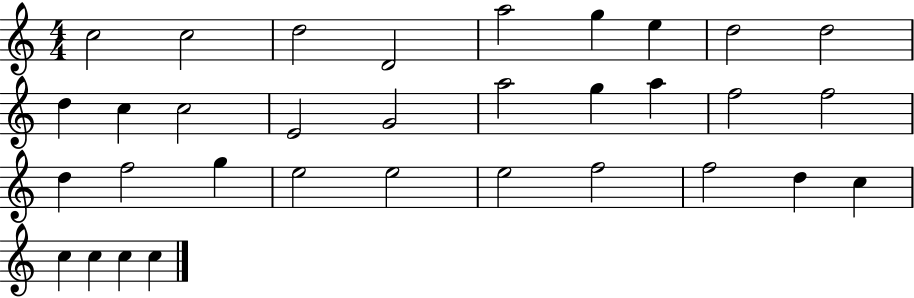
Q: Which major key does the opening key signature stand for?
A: C major